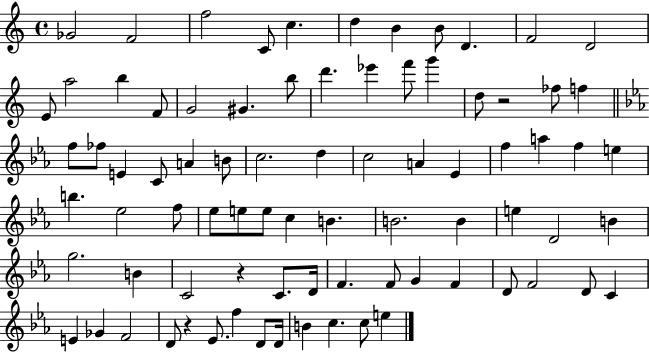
{
  \clef treble
  \time 4/4
  \defaultTimeSignature
  \key c \major
  ges'2 f'2 | f''2 c'8 c''4. | d''4 b'4 b'8 d'4. | f'2 d'2 | \break e'8 a''2 b''4 f'8 | g'2 gis'4. b''8 | d'''4. ees'''4 f'''8 g'''4 | d''8 r2 fes''8 f''4 | \break \bar "||" \break \key ees \major f''8 fes''8 e'4 c'8 a'4 b'8 | c''2. d''4 | c''2 a'4 ees'4 | f''4 a''4 f''4 e''4 | \break b''4. ees''2 f''8 | ees''8 e''8 e''8 c''4 b'4. | b'2. b'4 | e''4 d'2 b'4 | \break g''2. b'4 | c'2 r4 c'8. d'16 | f'4. f'8 g'4 f'4 | d'8 f'2 d'8 c'4 | \break e'4 ges'4 f'2 | d'8 r4 ees'8. f''4 d'8 d'16 | b'4 c''4. c''8 e''4 | \bar "|."
}